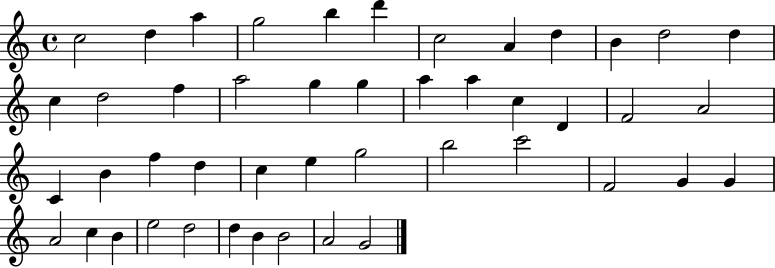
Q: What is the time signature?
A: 4/4